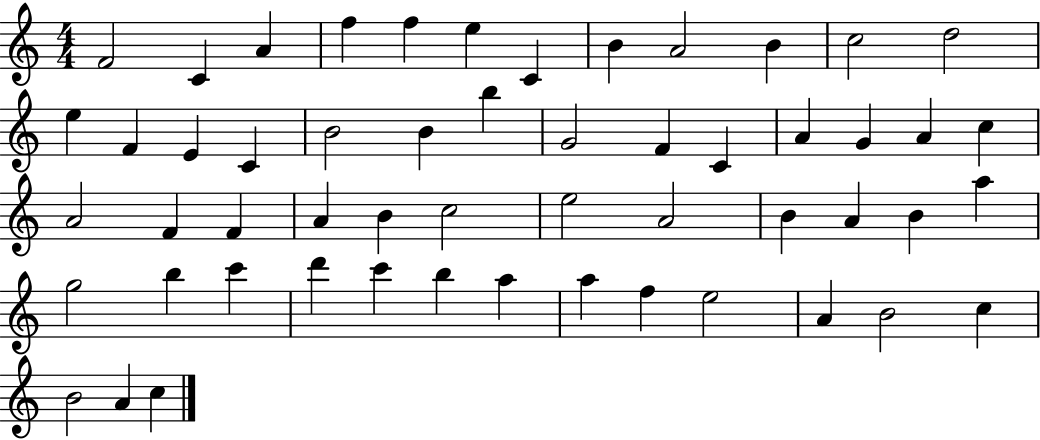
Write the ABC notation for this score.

X:1
T:
M:4/4
L:1/8
K:C
F4 C2 A2 | f2 f2 e2 C2 | B2 A4 B2 | c4 d4 |
e2 F2 E2 C2 | B4 B2 b2 | G4 F2 C2 | A2 G2 A2 c2 |
A4 F2 F2 | A2 B2 c4 | e4 A4 | B2 A2 B2 a2 |
g4 b2 c'2 | d'2 c'2 b2 a2 | a2 f2 e4 | A2 B4 c2 |
B4 A2 c2 |]